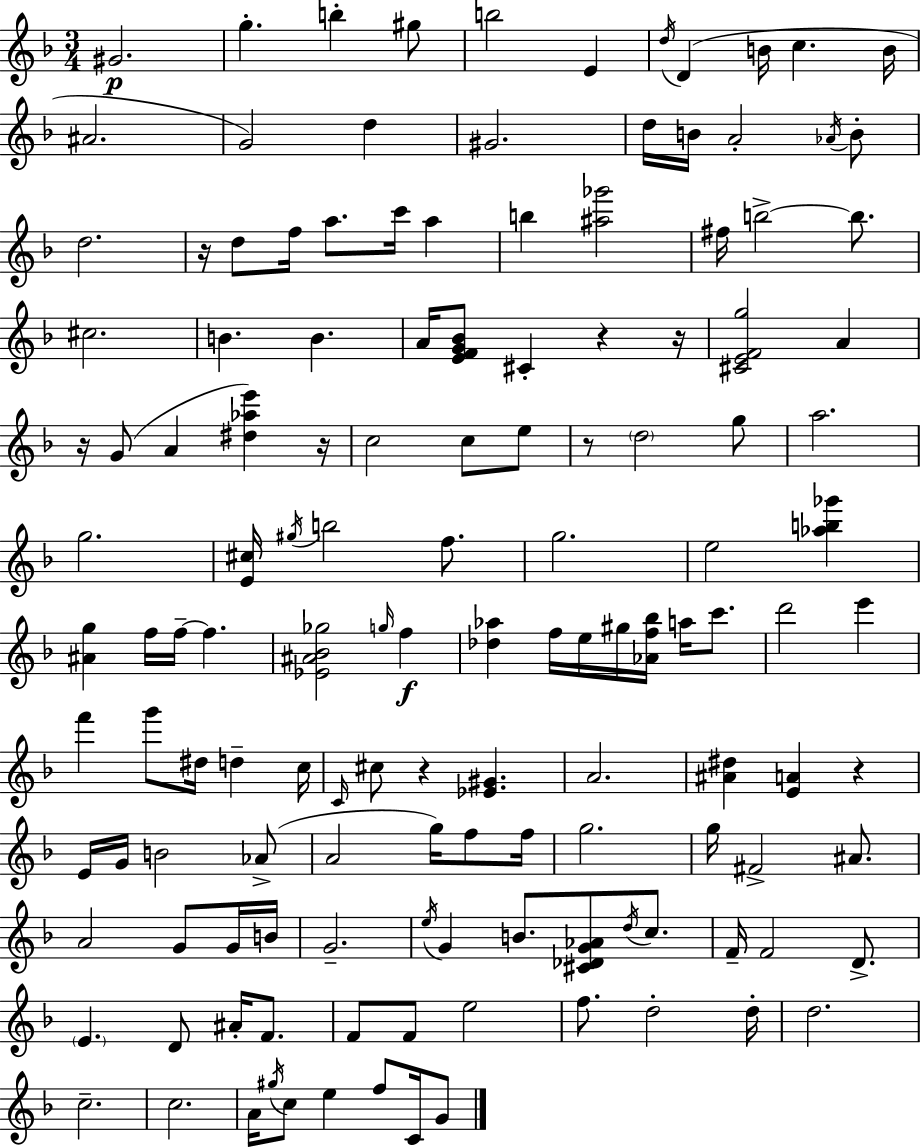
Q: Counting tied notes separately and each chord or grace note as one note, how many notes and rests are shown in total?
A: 137